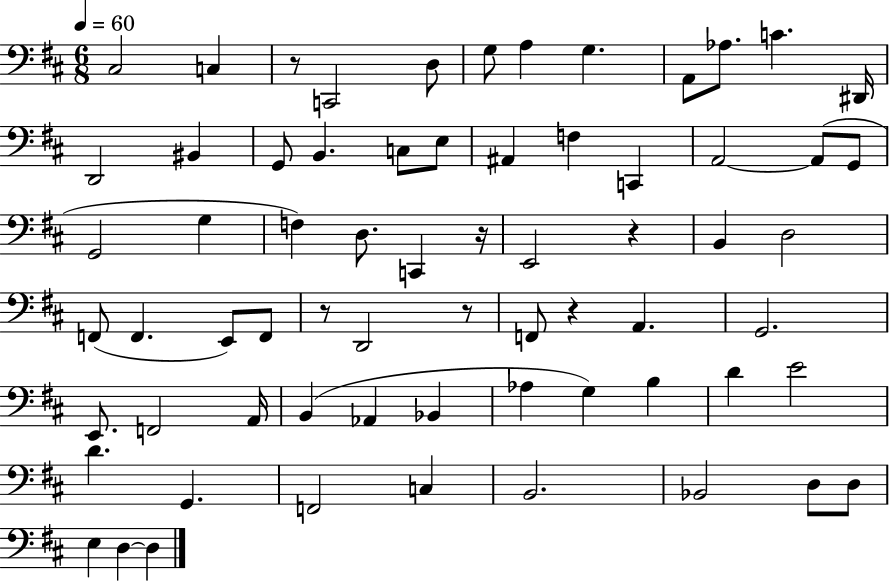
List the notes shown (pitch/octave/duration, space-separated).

C#3/h C3/q R/e C2/h D3/e G3/e A3/q G3/q. A2/e Ab3/e. C4/q. D#2/s D2/h B#2/q G2/e B2/q. C3/e E3/e A#2/q F3/q C2/q A2/h A2/e G2/e G2/h G3/q F3/q D3/e. C2/q R/s E2/h R/q B2/q D3/h F2/e F2/q. E2/e F2/e R/e D2/h R/e F2/e R/q A2/q. G2/h. E2/e. F2/h A2/s B2/q Ab2/q Bb2/q Ab3/q G3/q B3/q D4/q E4/h D4/q. G2/q. F2/h C3/q B2/h. Bb2/h D3/e D3/e E3/q D3/q D3/q